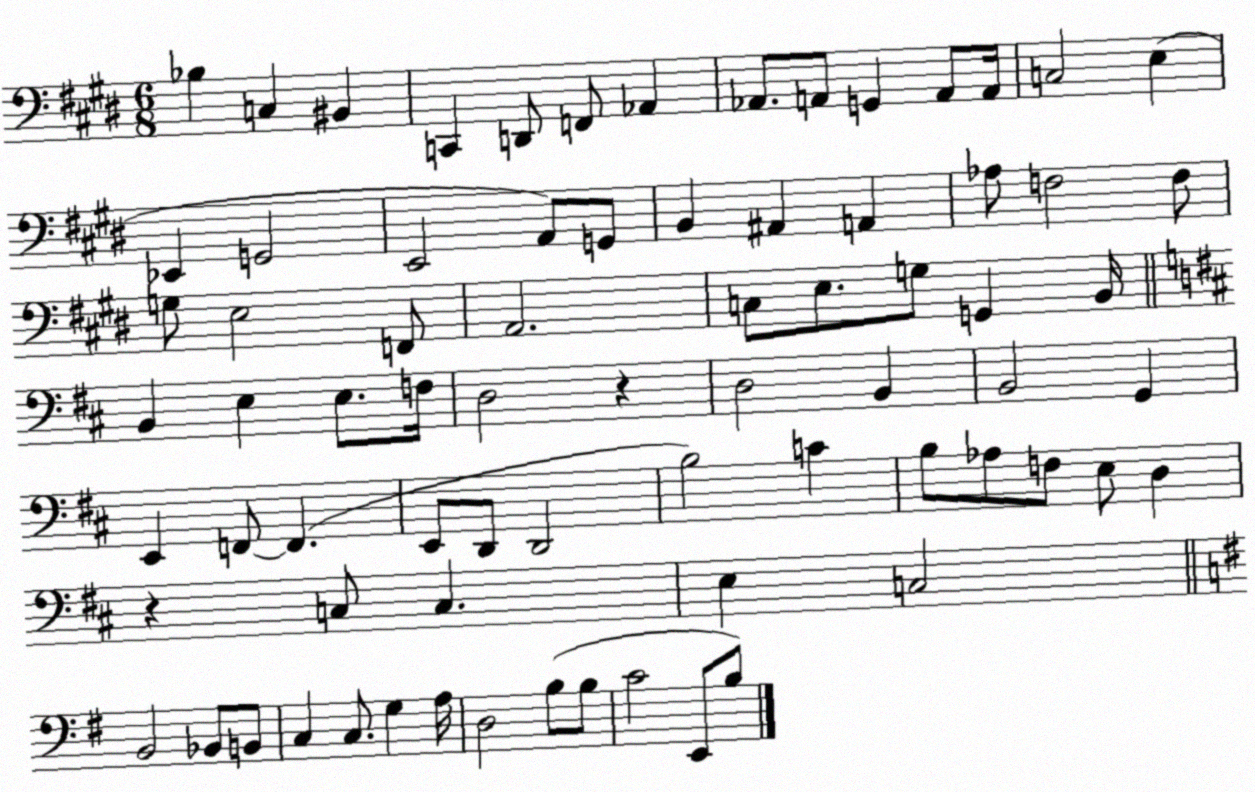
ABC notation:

X:1
T:
M:6/8
L:1/8
K:E clef=bass
_B,2 =C,2 ^B,,2 | =C,,2 =D,, =F,, _A,,2 | _A,,3/2 =A,, =G,,2 =A,, =A,,/2 | =C,4 (E,2 |
_E,,2 =G,,4 | E,,4 A,,) =G,, | B,,2 ^A,,2 =A,,2 | _A, =F,4 =F, |
=G, E,4 =F,, | A,,6 | =C, E,3/2 =G, =G,,2 B,,/2 ||
K:D clef=bass
B,,2 E,2 E,3/2 =F,/2 | D,4 z2 | D,4 B,,2 | B,,4 G,,2 |
E,,2 =F,,- (=F,,3 | E,, D,, D,,4 | B,4) =C2 | B, _A, =F, E, D,2 |
z2 =C, =C,3 | E,2 =C,4 ||
K:Em clef=bass
B,,4 _B,, =B,, | C,2 C,3/2 G,2 A,/2 | D,4 (B, B, | C4 E,, B,) |]